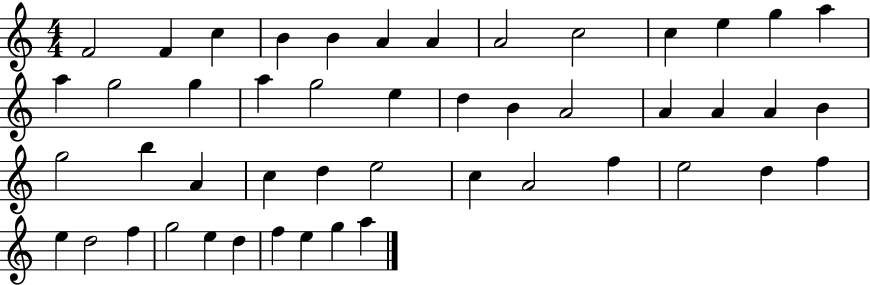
X:1
T:
M:4/4
L:1/8
K:C
F4 F2 c2 | B2 B2 A2 A2 | A4 c4 | c2 e2 g2 a2 |
a2 g4 g2 | a2 g4 e2 | d2 B2 A4 | A2 A2 A2 B2 |
g4 b2 A2 | c2 d2 e4 | c2 A4 f2 | e4 d2 f2 |
e2 d4 f2 | g4 e2 d2 | f2 e2 g2 a2 |]